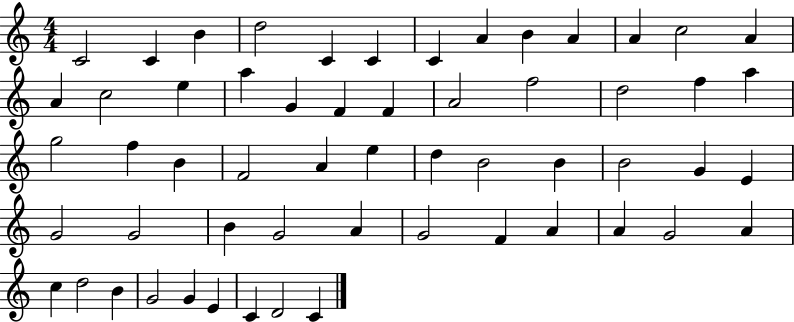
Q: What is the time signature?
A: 4/4